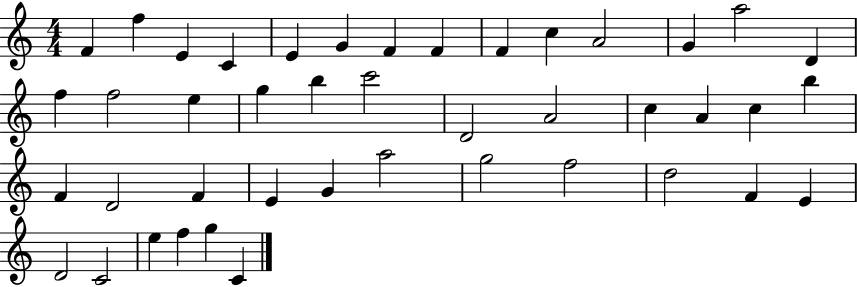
X:1
T:
M:4/4
L:1/8
K:C
F2 f2 E2 C2 | E2 G2 F2 F2 | F2 c2 A4 | G2 a4 D2 |
f2 f4 e2 | g2 b2 c'4 | D4 A4 | c2 A2 c2 b2 |
F2 D4 F2 | E2 G2 a4 | g4 f4 | d4 F2 E2 |
D4 C4 | e2 f2 g2 C2 |]